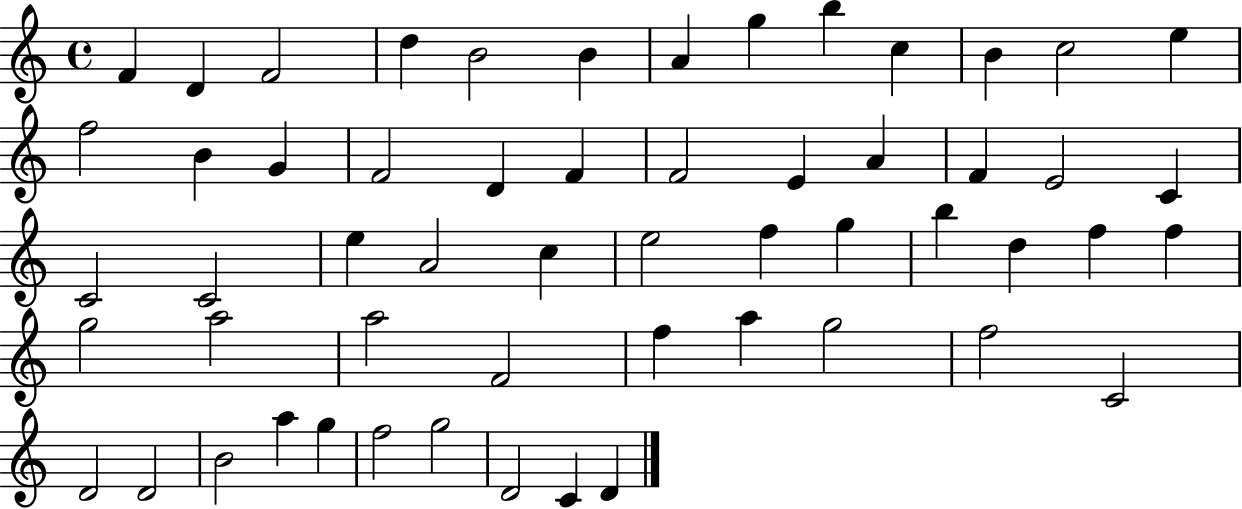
{
  \clef treble
  \time 4/4
  \defaultTimeSignature
  \key c \major
  f'4 d'4 f'2 | d''4 b'2 b'4 | a'4 g''4 b''4 c''4 | b'4 c''2 e''4 | \break f''2 b'4 g'4 | f'2 d'4 f'4 | f'2 e'4 a'4 | f'4 e'2 c'4 | \break c'2 c'2 | e''4 a'2 c''4 | e''2 f''4 g''4 | b''4 d''4 f''4 f''4 | \break g''2 a''2 | a''2 f'2 | f''4 a''4 g''2 | f''2 c'2 | \break d'2 d'2 | b'2 a''4 g''4 | f''2 g''2 | d'2 c'4 d'4 | \break \bar "|."
}